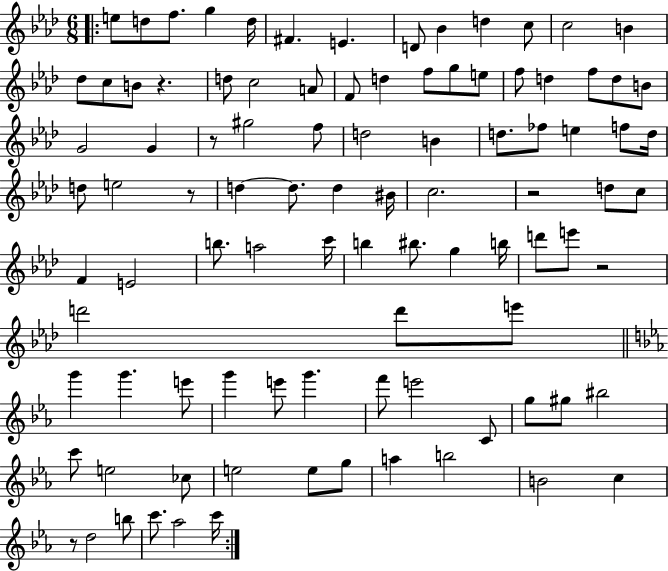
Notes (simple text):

E5/e D5/e F5/e. G5/q D5/s F#4/q. E4/q. D4/e Bb4/q D5/q C5/e C5/h B4/q Db5/e C5/e B4/e R/q. D5/e C5/h A4/e F4/e D5/q F5/e G5/e E5/e F5/e D5/q F5/e D5/e B4/e G4/h G4/q R/e G#5/h F5/e D5/h B4/q D5/e. Fb5/e E5/q F5/e D5/s D5/e E5/h R/e D5/q D5/e. D5/q B#4/s C5/h. R/h D5/e C5/e F4/q E4/h B5/e. A5/h C6/s B5/q B#5/e. G5/q B5/s D6/e E6/e R/h D6/h D6/e E6/e G6/q G6/q. E6/e G6/q E6/e G6/q. F6/e E6/h C4/e G5/e G#5/e B#5/h C6/e E5/h Cb5/e E5/h E5/e G5/e A5/q B5/h B4/h C5/q R/e D5/h B5/e C6/e. Ab5/h C6/s